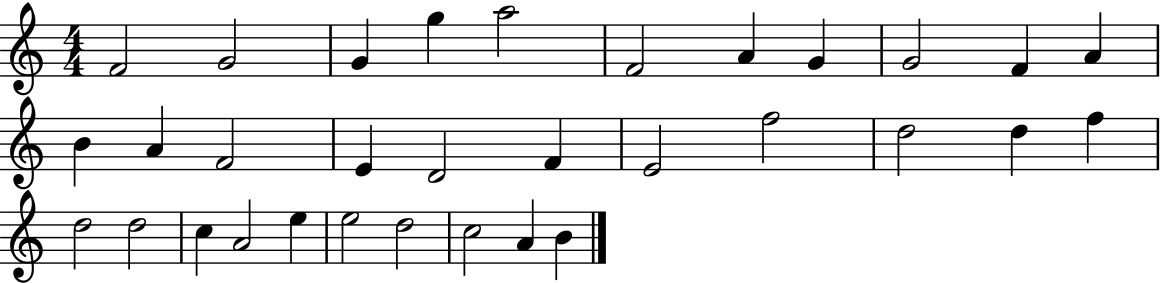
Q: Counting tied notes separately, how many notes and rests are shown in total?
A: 32